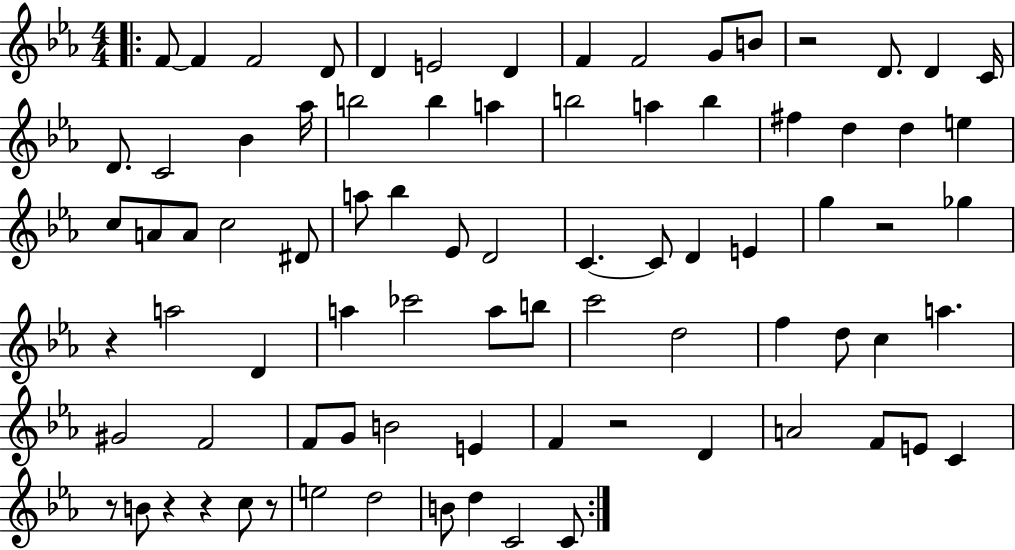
F4/e F4/q F4/h D4/e D4/q E4/h D4/q F4/q F4/h G4/e B4/e R/h D4/e. D4/q C4/s D4/e. C4/h Bb4/q Ab5/s B5/h B5/q A5/q B5/h A5/q B5/q F#5/q D5/q D5/q E5/q C5/e A4/e A4/e C5/h D#4/e A5/e Bb5/q Eb4/e D4/h C4/q. C4/e D4/q E4/q G5/q R/h Gb5/q R/q A5/h D4/q A5/q Cb6/h A5/e B5/e C6/h D5/h F5/q D5/e C5/q A5/q. G#4/h F4/h F4/e G4/e B4/h E4/q F4/q R/h D4/q A4/h F4/e E4/e C4/q R/e B4/e R/q R/q C5/e R/e E5/h D5/h B4/e D5/q C4/h C4/e